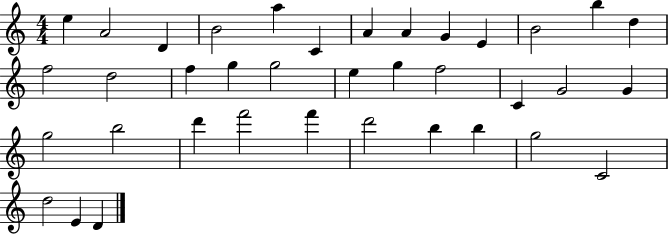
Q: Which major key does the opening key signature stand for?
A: C major